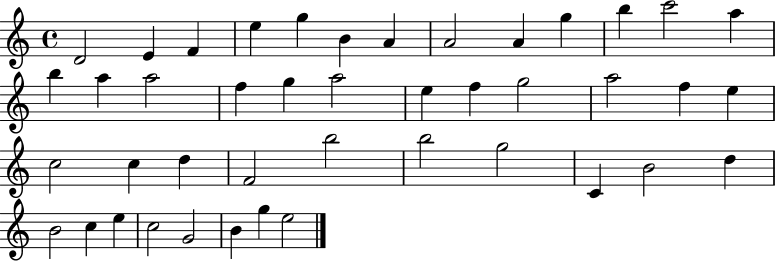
D4/h E4/q F4/q E5/q G5/q B4/q A4/q A4/h A4/q G5/q B5/q C6/h A5/q B5/q A5/q A5/h F5/q G5/q A5/h E5/q F5/q G5/h A5/h F5/q E5/q C5/h C5/q D5/q F4/h B5/h B5/h G5/h C4/q B4/h D5/q B4/h C5/q E5/q C5/h G4/h B4/q G5/q E5/h